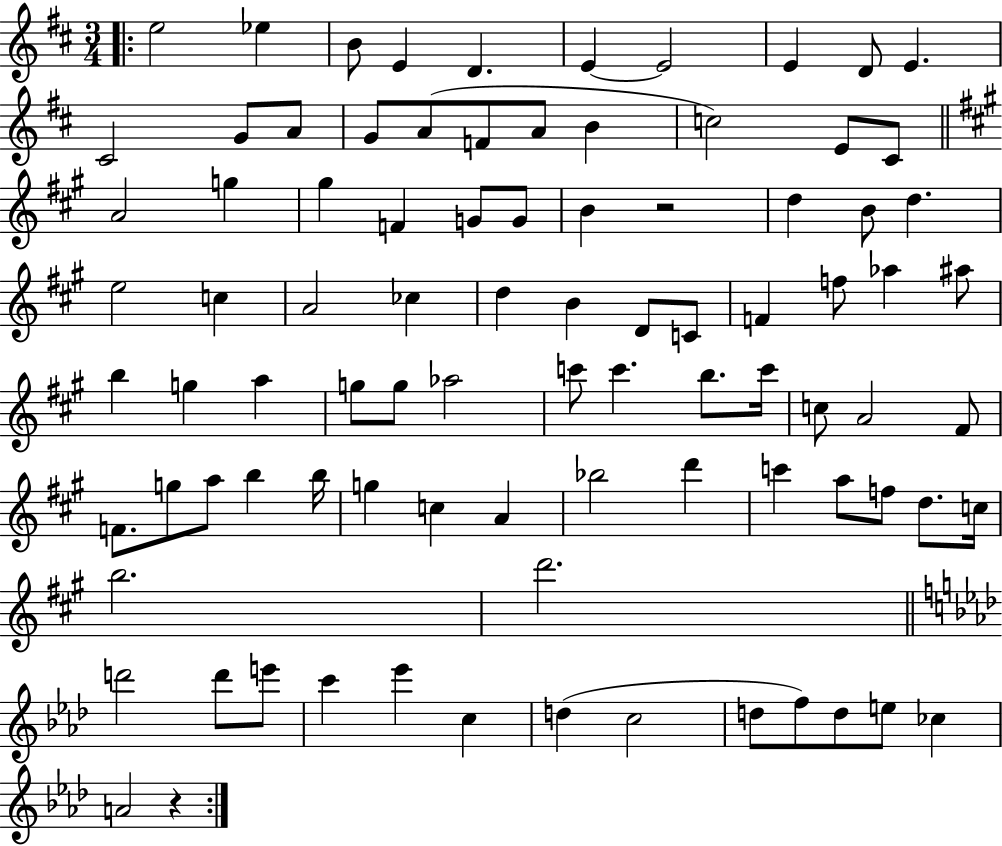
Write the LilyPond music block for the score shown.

{
  \clef treble
  \numericTimeSignature
  \time 3/4
  \key d \major
  \repeat volta 2 { \bar ".|:" e''2 ees''4 | b'8 e'4 d'4. | e'4~ e'2 | e'4 d'8 e'4. | \break cis'2 g'8 a'8 | g'8 a'8( f'8 a'8 b'4 | c''2) e'8 cis'8 | \bar "||" \break \key a \major a'2 g''4 | gis''4 f'4 g'8 g'8 | b'4 r2 | d''4 b'8 d''4. | \break e''2 c''4 | a'2 ces''4 | d''4 b'4 d'8 c'8 | f'4 f''8 aes''4 ais''8 | \break b''4 g''4 a''4 | g''8 g''8 aes''2 | c'''8 c'''4. b''8. c'''16 | c''8 a'2 fis'8 | \break f'8. g''8 a''8 b''4 b''16 | g''4 c''4 a'4 | bes''2 d'''4 | c'''4 a''8 f''8 d''8. c''16 | \break b''2. | d'''2. | \bar "||" \break \key aes \major d'''2 d'''8 e'''8 | c'''4 ees'''4 c''4 | d''4( c''2 | d''8 f''8) d''8 e''8 ces''4 | \break a'2 r4 | }
}